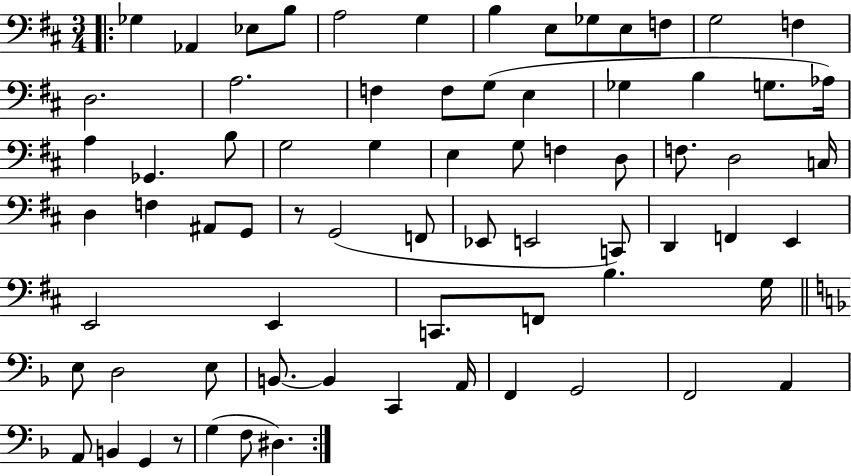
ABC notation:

X:1
T:
M:3/4
L:1/8
K:D clef=bass
|: _G,2 _A,,2 _E, B, | A,4 G,2 | B,2 E, _G, E, =F, | G,4 =F,2 |
D,6 | A,6 | =F,2 =F, (G, E,2 | _G,2 B,2 =G,3/2 _A,/2) |
A,2 _G,,3 B, | G,4 G,2 | E,2 G, =F,2 D, | =F,3/2 D,4 =C,/2 |
D,2 =F,2 ^A,, G,, | z (G,,4 =F,, | _E,, =E,,4 =C,,) | D,,2 =F,,2 E,,2 |
E,,4 E,,2 | =C,,3/2 =F,, B,3 G,/2 ||
K:Dm clef=bass
E, D,4 E, | =B,,3/2- =B,,2 C,,2 A,,/2 | F,,2 G,,4 | F,,4 A,,2 |
A,, =B,,2 G,,2 z | (G,2 F, ^D,3) :|